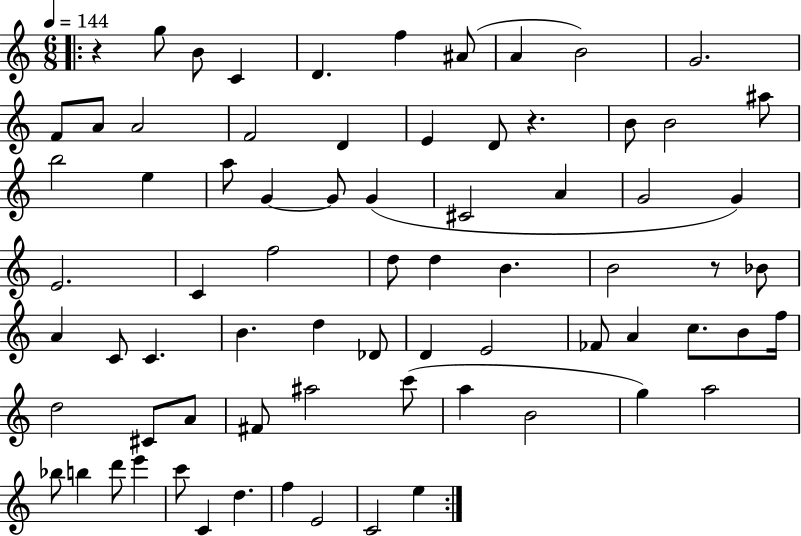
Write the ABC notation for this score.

X:1
T:
M:6/8
L:1/8
Q:1/4=144
K:C
|: z2 g B C2 | D3 f2 (^A | A2 B4) | G6 |
F A A4 | F4 D2 | E2 D z3 | B B4 ^a |
b4 e2 | a G2- G (G2 | ^C4 A2 | G4 G2) |
E6 | C2 f4 | d d2 B3 | B4 z _B |
A2 C C3 | B3 d2 _D | D2 E4 | _F A2 c3/2 B =f/2 |
d4 ^C A | ^F ^a4 (c' | a2 B4 | g2) a4 |
_b =b2 d' e'2 | c' C2 d3 | f2 E4 | C4 e2 :|